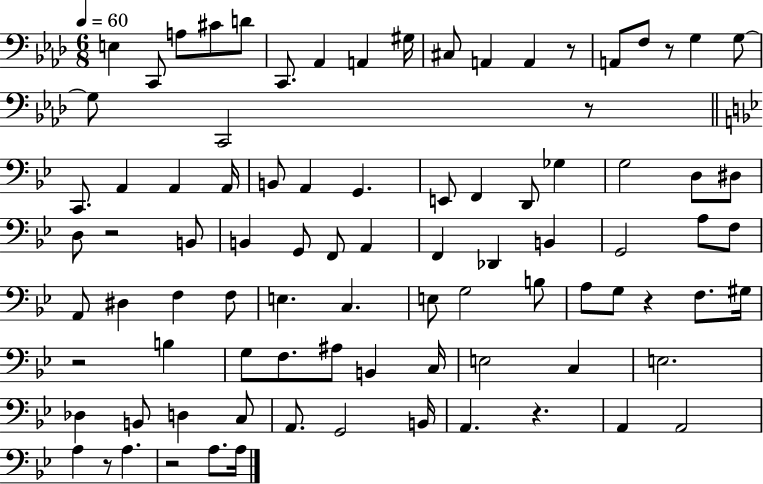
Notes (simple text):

E3/q C2/e A3/e C#4/e D4/e C2/e. Ab2/q A2/q G#3/s C#3/e A2/q A2/q R/e A2/e F3/e R/e G3/q G3/e G3/e C2/h R/e C2/e. A2/q A2/q A2/s B2/e A2/q G2/q. E2/e F2/q D2/e Gb3/q G3/h D3/e D#3/e D3/e R/h B2/e B2/q G2/e F2/e A2/q F2/q Db2/q B2/q G2/h A3/e F3/e A2/e D#3/q F3/q F3/e E3/q. C3/q. E3/e G3/h B3/e A3/e G3/e R/q F3/e. G#3/s R/h B3/q G3/e F3/e. A#3/e B2/q C3/s E3/h C3/q E3/h. Db3/q B2/e D3/q C3/e A2/e. G2/h B2/s A2/q. R/q. A2/q A2/h A3/q R/e A3/q. R/h A3/e. A3/s